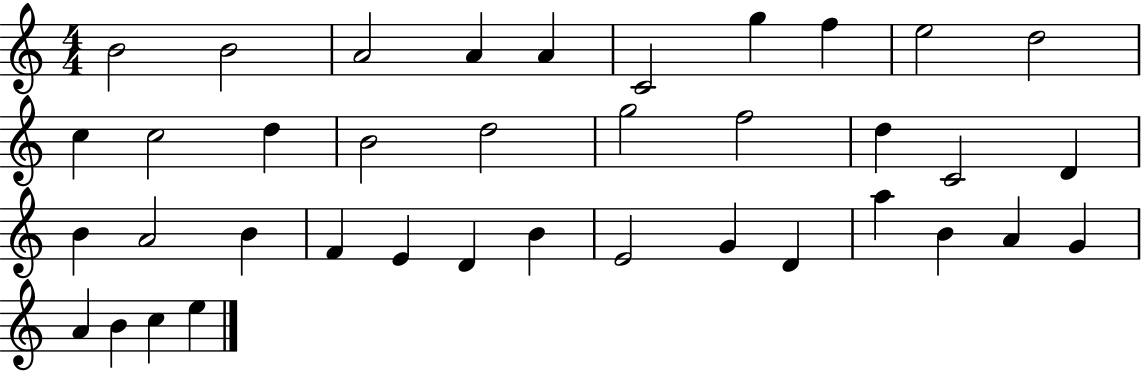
{
  \clef treble
  \numericTimeSignature
  \time 4/4
  \key c \major
  b'2 b'2 | a'2 a'4 a'4 | c'2 g''4 f''4 | e''2 d''2 | \break c''4 c''2 d''4 | b'2 d''2 | g''2 f''2 | d''4 c'2 d'4 | \break b'4 a'2 b'4 | f'4 e'4 d'4 b'4 | e'2 g'4 d'4 | a''4 b'4 a'4 g'4 | \break a'4 b'4 c''4 e''4 | \bar "|."
}